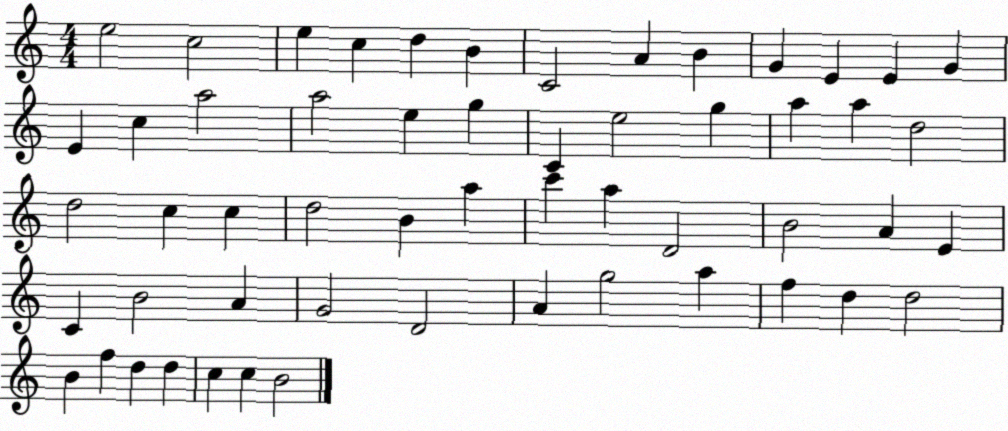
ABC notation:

X:1
T:
M:4/4
L:1/8
K:C
e4 c4 | e2 c2 d2 B2 | C4 A2 B2 | G2 E2 E2 G2 |
E2 c2 a4 | a4 e2 g2 | C2 e4 g2 | a2 a2 d4 |
d4 c2 c2 | d4 B2 a2 | c'2 a2 D4 | B4 A2 E2 |
C2 B4 A2 | G4 D4 | A2 g4 a2 | f2 d2 d4 |
B2 f2 d2 d2 | c2 c2 B4 |]